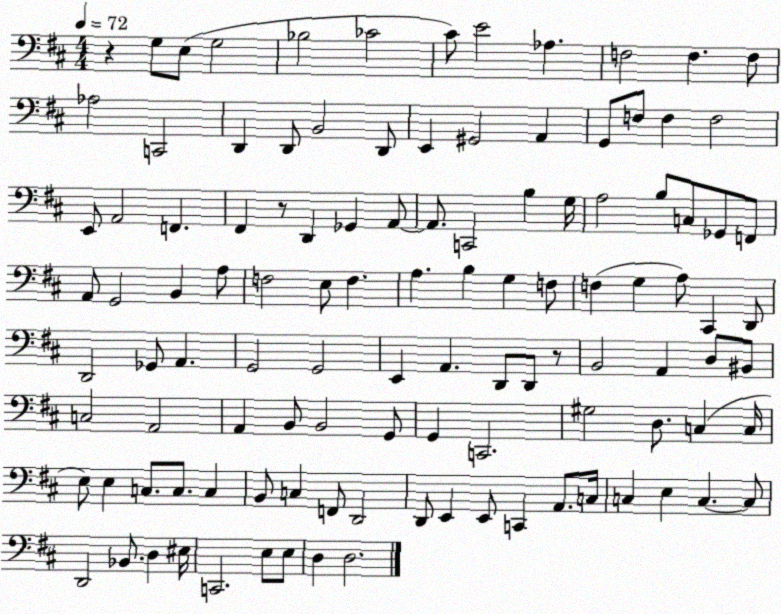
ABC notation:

X:1
T:
M:4/4
L:1/8
Q:1/4=72
K:D clef=bass
z2 G, (E, G,4 | _B,4 _C4 | C) E4 _A,3 | =F,4 =F,3 =F, |
_A,4 =C,,4 | D,,2 D,, B,,4 D,, | E,,2 ^G,,4 A,,2 | G,, =F, =F,2 =F,4 |
E,, A,,4 =F,,3 | F,,2 z D,,2 _G,,2 A,,- | A,,3/2 =C,,4 B,2 G,/2 | A,4 B, =C, _G,, =F,, |
A,, G,,4 B,,2 A, | =F,4 E, =F,3 | A,3 B,2 G,2 =F, | (=F,2 G,2 A,) C,,2 D,, |
D,,4 _G,, A,,3 | G,,4 G,,4 | E,,2 A,,3 D,, D,, z | B,,4 A,,2 D, ^B,, |
=C,4 A,,4 | A,,2 B,, B,,4 G,, | G,,2 =C,,6 | ^G,4 D,3/2 (=C,2 =C,/2 |
E,) E,2 =C,3/2 =C,3/2 =C,2 | B,, =C,2 =F,, D,,4 | D,, E,,2 E,, =C,,2 A,,3/2 =C,/2 | =C,2 E,2 =C,3- =C, |
D,,4 _B,,3/2 D,2 ^E,/2 | =C,,6 E, E, | D,2 D,6 |]